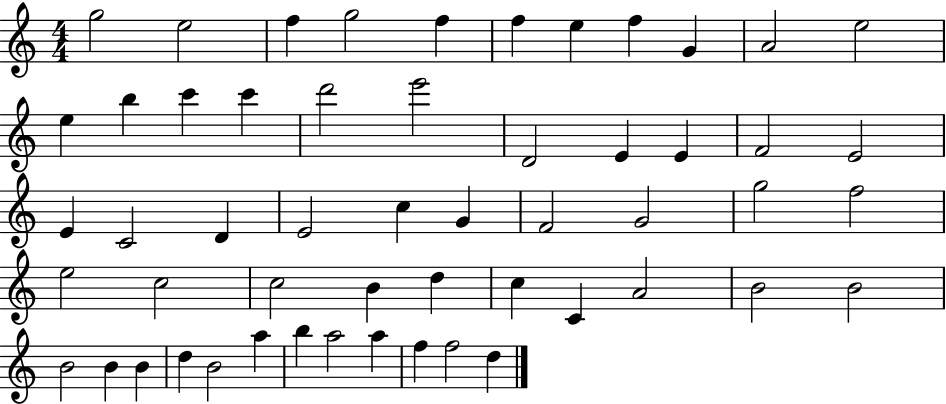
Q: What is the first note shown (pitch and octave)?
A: G5